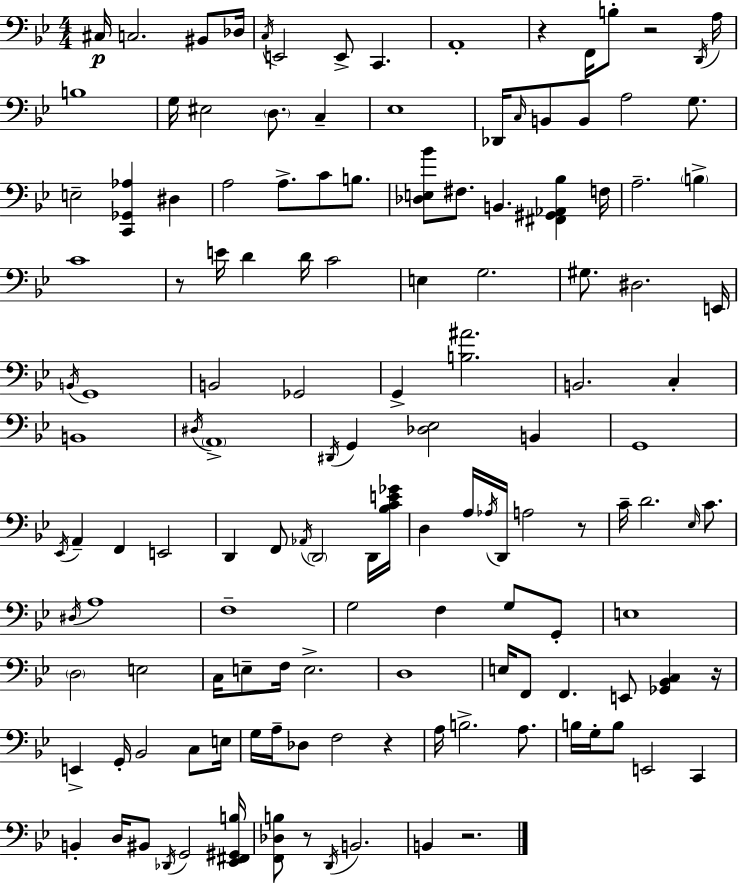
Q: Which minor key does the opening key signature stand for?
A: G minor